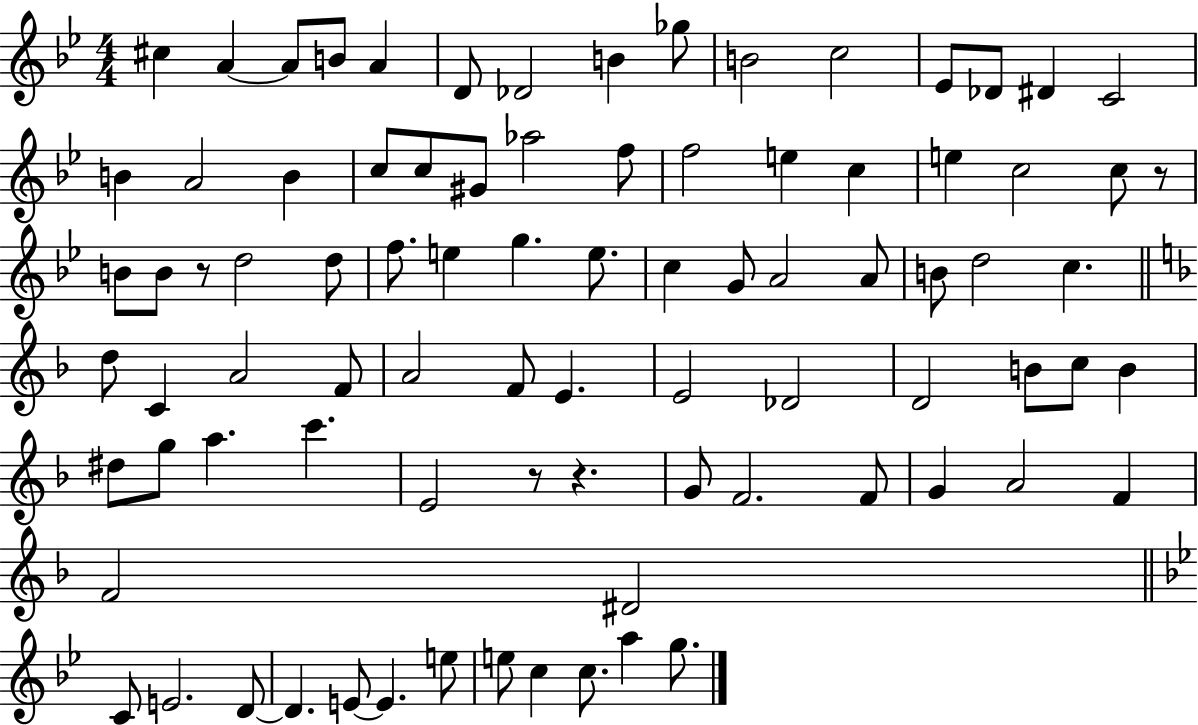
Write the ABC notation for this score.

X:1
T:
M:4/4
L:1/8
K:Bb
^c2 A2- A =B A2 | D _D4 =B2 _g | =B4 c4 | E _D ^D2 C4 |
=B2 A4 =B2 | c c ^G _a4 f | f4 =e2 c2 | =e2 c4 c z |
=B =B z d4 d | f3/2 =e2 g3 =e3/2 | c2 G A4 A | =B d4 c3 ||
K:F
d C2 A4 F | A4 F E3 | E4 _D4 | D4 =B c =B2 |
^d g a3 c'3 | E4 z z3 | G F6 F | G2 A4 F2 |
F4 ^D4 ||
K:Bb
C =E6 D- | D3 =E- =E3 =e | =e c2 c3/2 a2 g3/2 |]